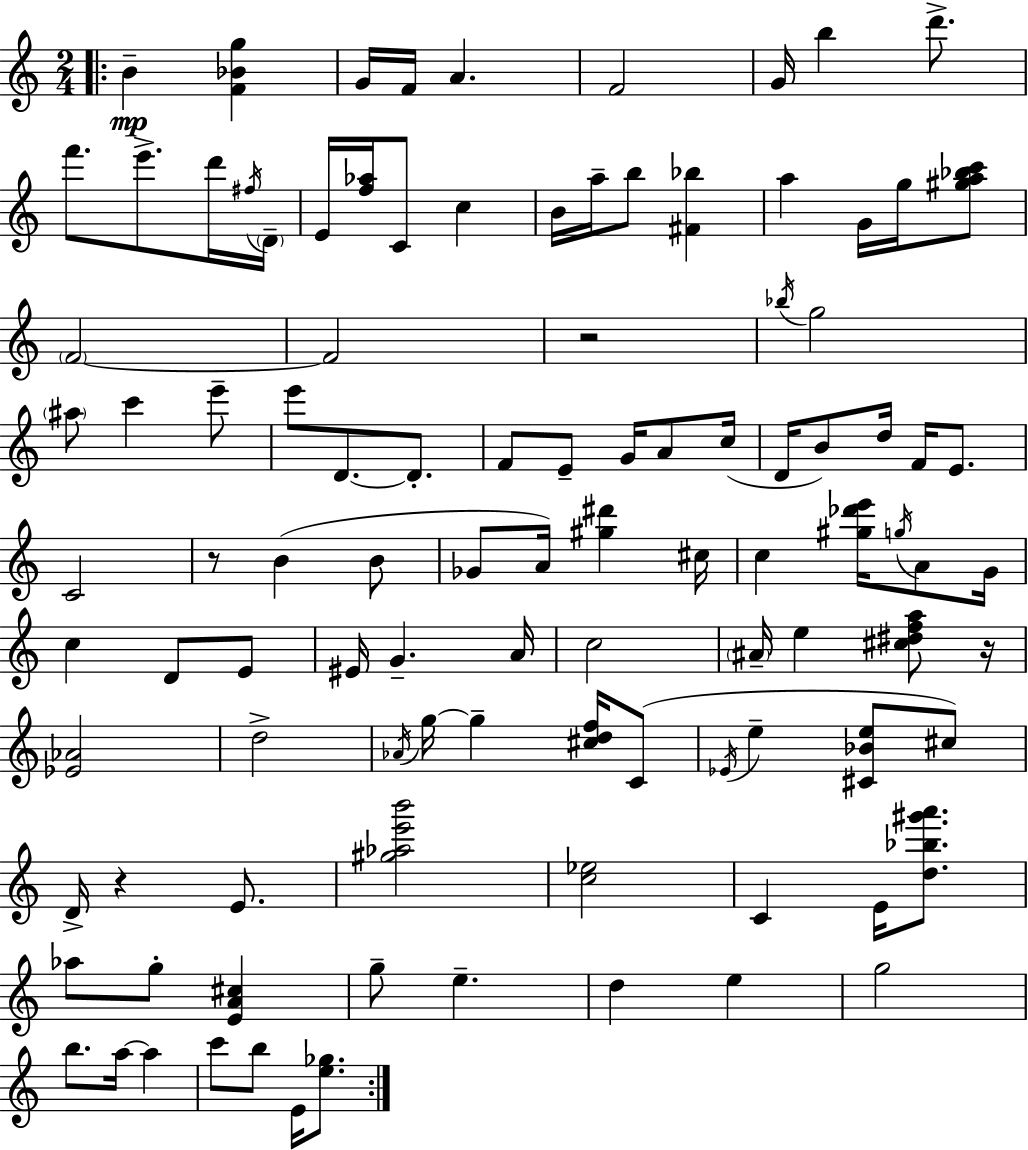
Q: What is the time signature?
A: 2/4